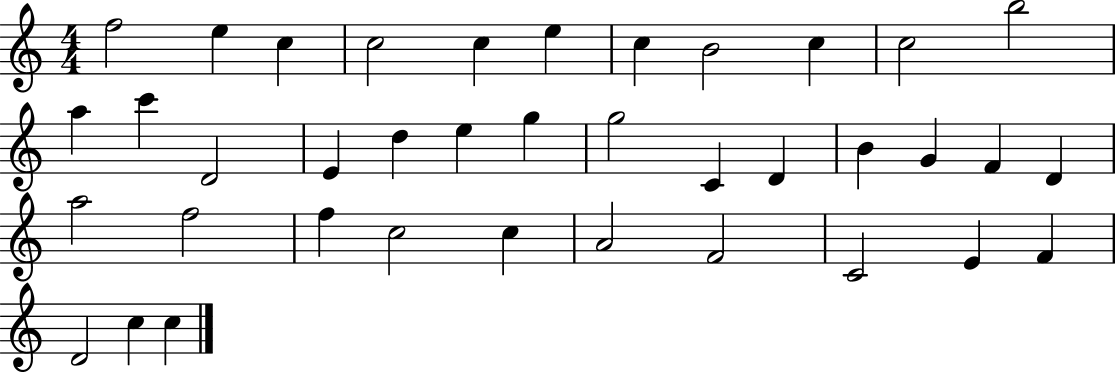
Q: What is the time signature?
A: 4/4